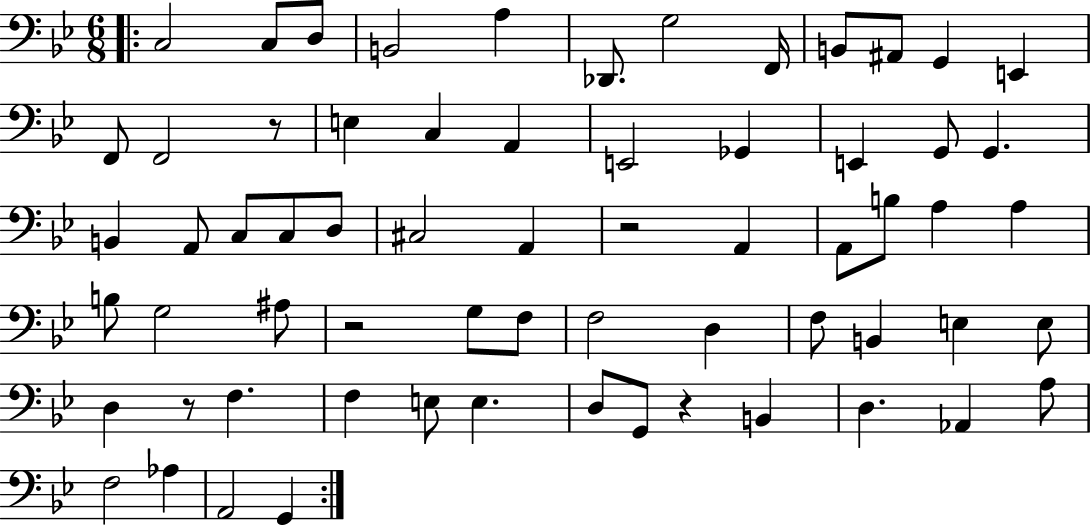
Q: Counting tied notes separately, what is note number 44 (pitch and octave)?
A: E3